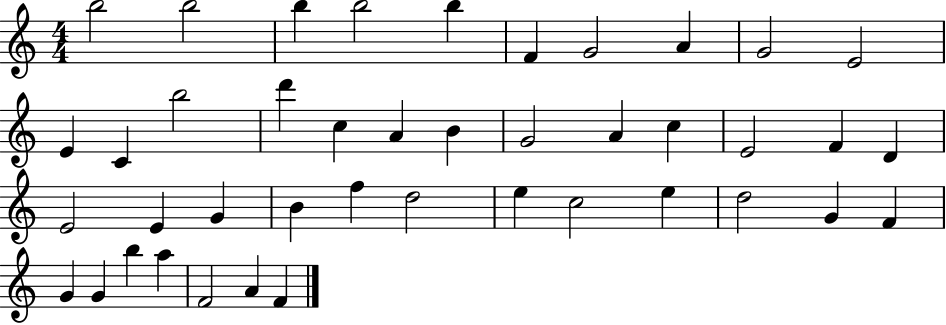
B5/h B5/h B5/q B5/h B5/q F4/q G4/h A4/q G4/h E4/h E4/q C4/q B5/h D6/q C5/q A4/q B4/q G4/h A4/q C5/q E4/h F4/q D4/q E4/h E4/q G4/q B4/q F5/q D5/h E5/q C5/h E5/q D5/h G4/q F4/q G4/q G4/q B5/q A5/q F4/h A4/q F4/q